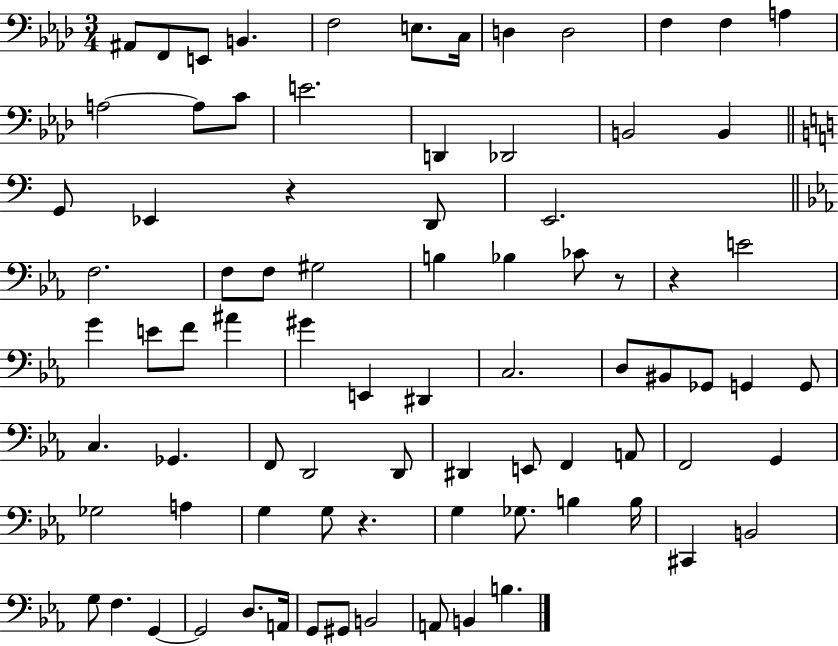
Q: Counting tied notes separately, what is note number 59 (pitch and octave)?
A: G3